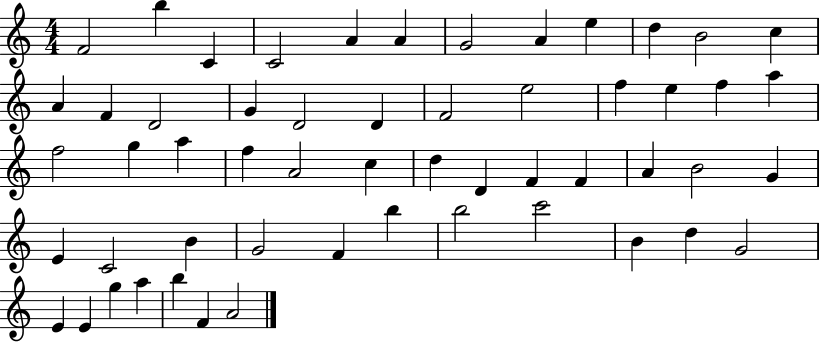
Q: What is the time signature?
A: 4/4